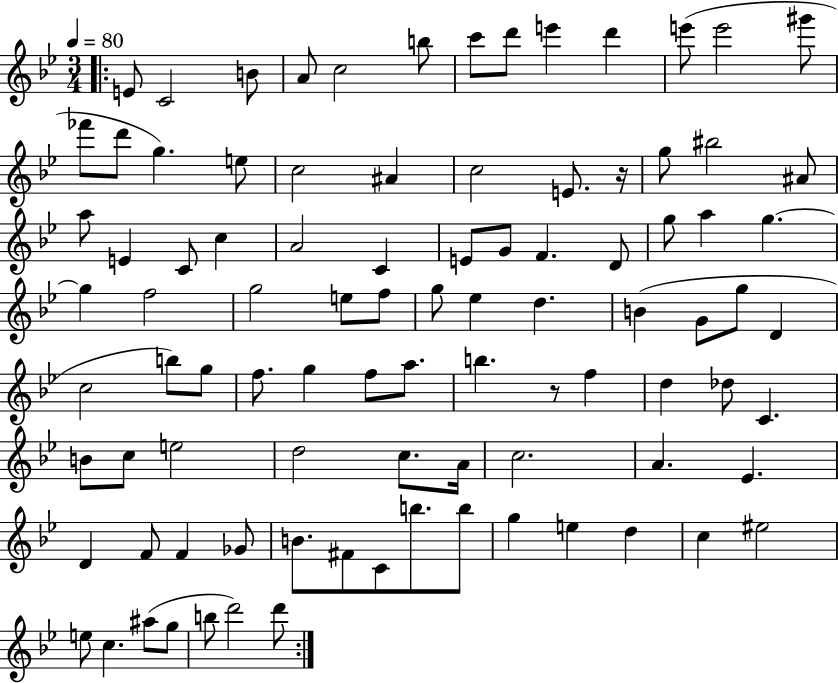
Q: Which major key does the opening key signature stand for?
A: Bb major